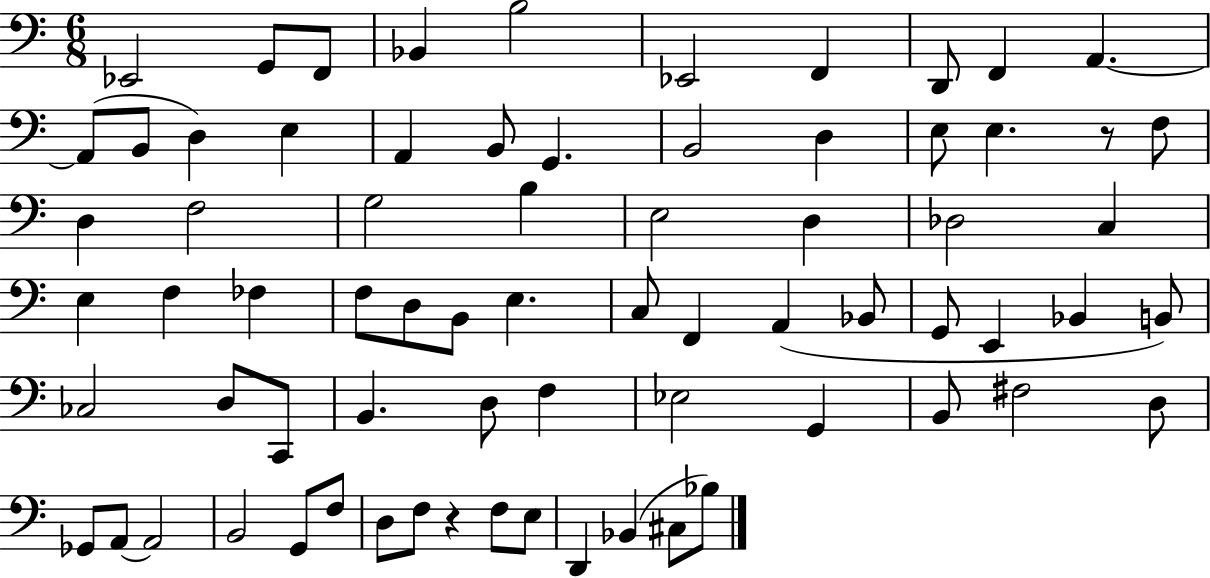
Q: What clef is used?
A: bass